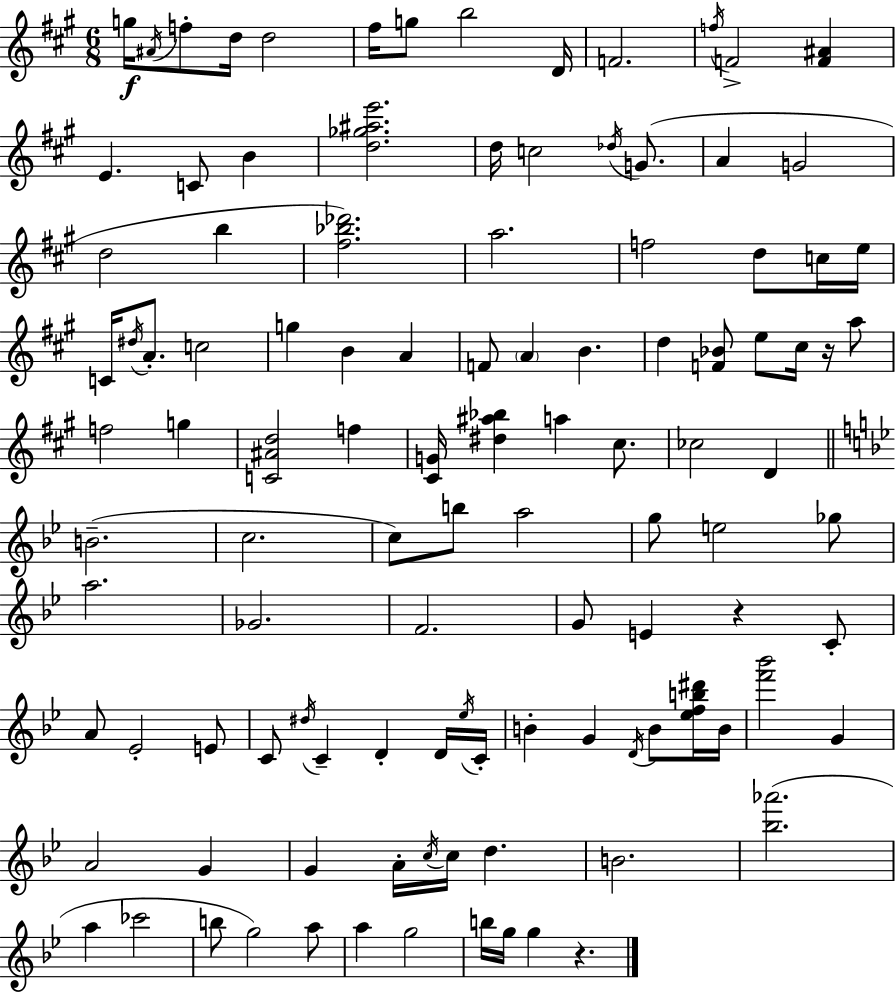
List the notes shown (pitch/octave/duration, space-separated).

G5/s {A#4/s} F5/e D5/s D5/h F#5/s G5/e B5/h D4/s F4/h. {F5/s} F4/h [F4,A#4]/q E4/q. C4/e B4/q [D5,Gb5,A#5,E6]/h. D5/s C5/h {Db5/s} G4/e. A4/q G4/h D5/h B5/q [F#5,Bb5,Db6]/h. A5/h. F5/h D5/e C5/s E5/s C4/s {D#5/s} A4/e. C5/h G5/q B4/q A4/q F4/e A4/q B4/q. D5/q [F4,Bb4]/e E5/e C#5/s R/s A5/e F5/h G5/q [C4,A#4,D5]/h F5/q [C#4,G4]/s [D#5,A#5,Bb5]/q A5/q C#5/e. Cb5/h D4/q B4/h. C5/h. C5/e B5/e A5/h G5/e E5/h Gb5/e A5/h. Gb4/h. F4/h. G4/e E4/q R/q C4/e A4/e Eb4/h E4/e C4/e {D#5/s} C4/q D4/q D4/s {Eb5/s} C4/s B4/q G4/q {D4/s} B4/e [Eb5,F5,B5,D#6]/s B4/s [F6,Bb6]/h G4/q A4/h G4/q G4/q A4/s {C5/s} C5/s D5/q. B4/h. [Bb5,Ab6]/h. A5/q Cb6/h B5/e G5/h A5/e A5/q G5/h B5/s G5/s G5/q R/q.